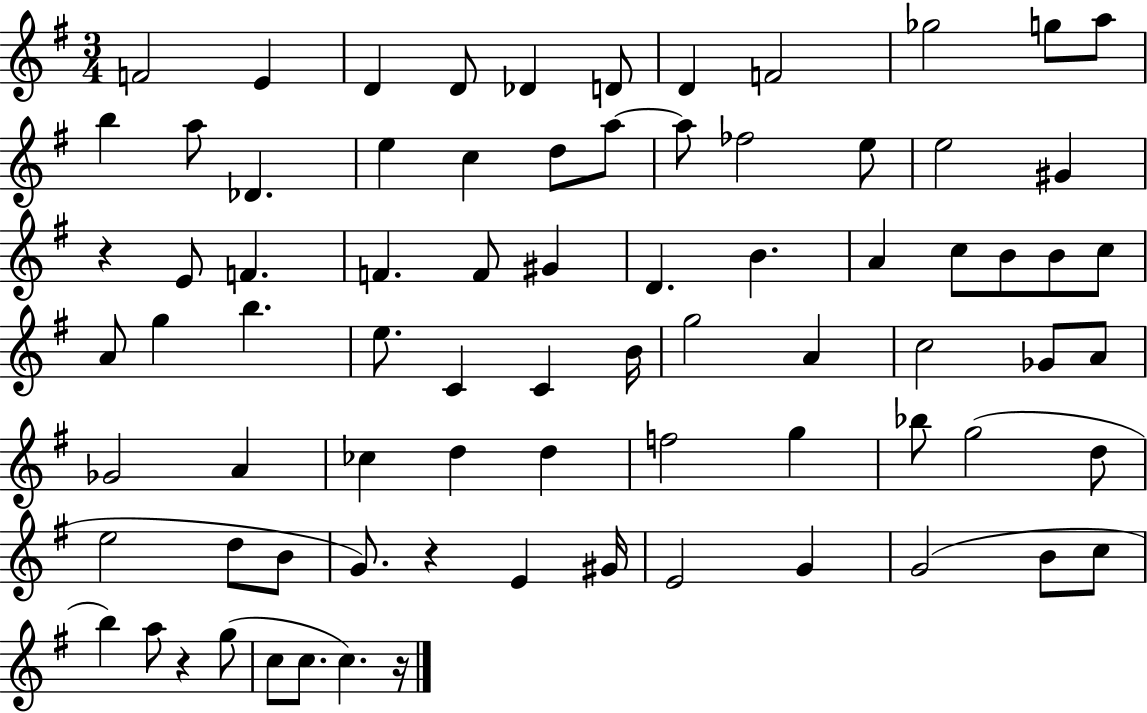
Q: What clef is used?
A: treble